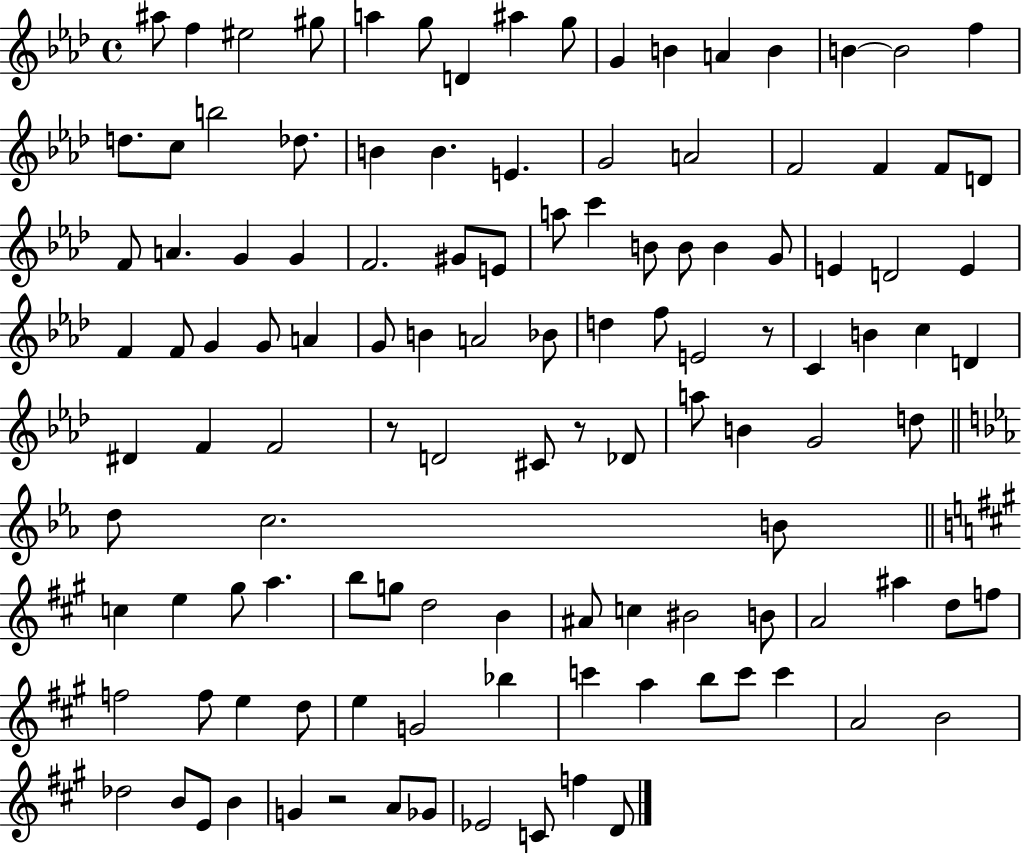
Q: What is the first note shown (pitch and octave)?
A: A#5